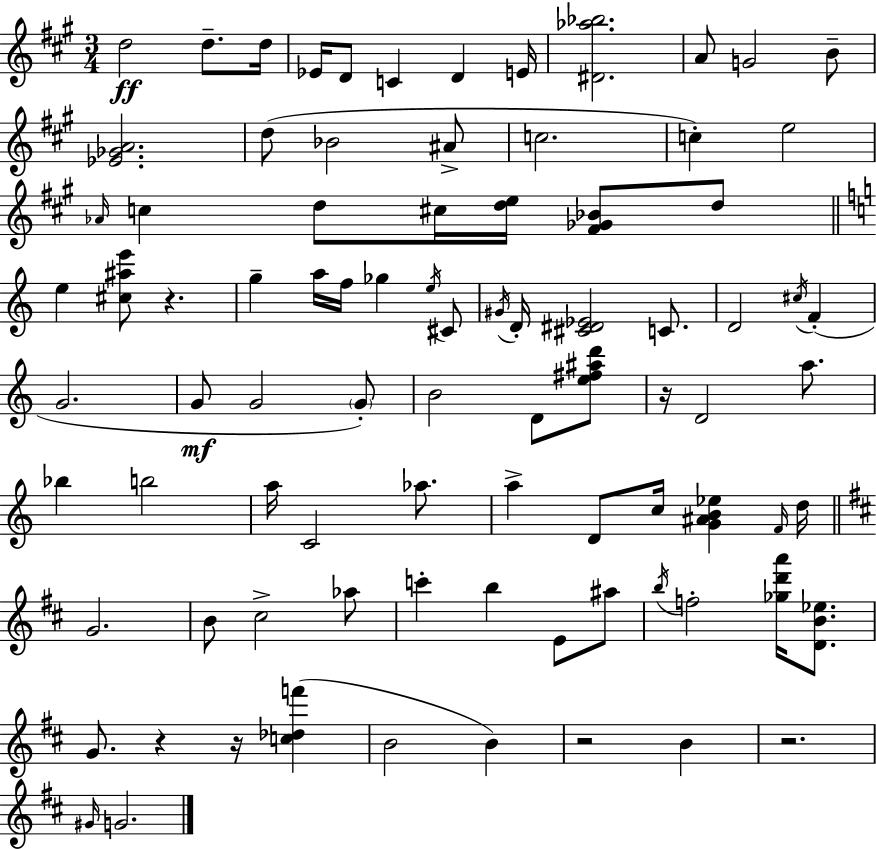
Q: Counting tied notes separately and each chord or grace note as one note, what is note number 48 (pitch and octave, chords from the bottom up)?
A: [E5,F#5,A#5,D6]